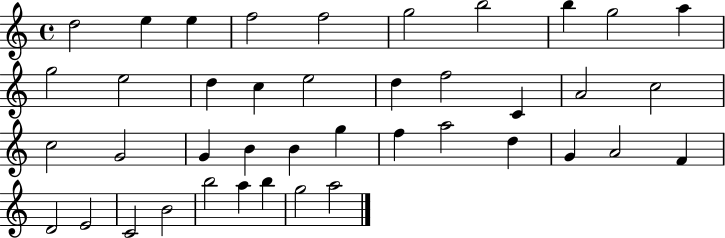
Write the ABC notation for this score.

X:1
T:
M:C
L:1/8
K:C
d4 e2 e2 | f4 f4 | g4 b4 | b2 g4 a2 |
g4 e4 | d2 c2 e4 | d2 f4 C2 | A4 c4 |
c4 G4 | G2 B2 B2 g2 | f2 a4 d2 | G2 A4 F2 |
D4 E4 | C4 B4 | b4 a2 b2 | g4 a4 |]